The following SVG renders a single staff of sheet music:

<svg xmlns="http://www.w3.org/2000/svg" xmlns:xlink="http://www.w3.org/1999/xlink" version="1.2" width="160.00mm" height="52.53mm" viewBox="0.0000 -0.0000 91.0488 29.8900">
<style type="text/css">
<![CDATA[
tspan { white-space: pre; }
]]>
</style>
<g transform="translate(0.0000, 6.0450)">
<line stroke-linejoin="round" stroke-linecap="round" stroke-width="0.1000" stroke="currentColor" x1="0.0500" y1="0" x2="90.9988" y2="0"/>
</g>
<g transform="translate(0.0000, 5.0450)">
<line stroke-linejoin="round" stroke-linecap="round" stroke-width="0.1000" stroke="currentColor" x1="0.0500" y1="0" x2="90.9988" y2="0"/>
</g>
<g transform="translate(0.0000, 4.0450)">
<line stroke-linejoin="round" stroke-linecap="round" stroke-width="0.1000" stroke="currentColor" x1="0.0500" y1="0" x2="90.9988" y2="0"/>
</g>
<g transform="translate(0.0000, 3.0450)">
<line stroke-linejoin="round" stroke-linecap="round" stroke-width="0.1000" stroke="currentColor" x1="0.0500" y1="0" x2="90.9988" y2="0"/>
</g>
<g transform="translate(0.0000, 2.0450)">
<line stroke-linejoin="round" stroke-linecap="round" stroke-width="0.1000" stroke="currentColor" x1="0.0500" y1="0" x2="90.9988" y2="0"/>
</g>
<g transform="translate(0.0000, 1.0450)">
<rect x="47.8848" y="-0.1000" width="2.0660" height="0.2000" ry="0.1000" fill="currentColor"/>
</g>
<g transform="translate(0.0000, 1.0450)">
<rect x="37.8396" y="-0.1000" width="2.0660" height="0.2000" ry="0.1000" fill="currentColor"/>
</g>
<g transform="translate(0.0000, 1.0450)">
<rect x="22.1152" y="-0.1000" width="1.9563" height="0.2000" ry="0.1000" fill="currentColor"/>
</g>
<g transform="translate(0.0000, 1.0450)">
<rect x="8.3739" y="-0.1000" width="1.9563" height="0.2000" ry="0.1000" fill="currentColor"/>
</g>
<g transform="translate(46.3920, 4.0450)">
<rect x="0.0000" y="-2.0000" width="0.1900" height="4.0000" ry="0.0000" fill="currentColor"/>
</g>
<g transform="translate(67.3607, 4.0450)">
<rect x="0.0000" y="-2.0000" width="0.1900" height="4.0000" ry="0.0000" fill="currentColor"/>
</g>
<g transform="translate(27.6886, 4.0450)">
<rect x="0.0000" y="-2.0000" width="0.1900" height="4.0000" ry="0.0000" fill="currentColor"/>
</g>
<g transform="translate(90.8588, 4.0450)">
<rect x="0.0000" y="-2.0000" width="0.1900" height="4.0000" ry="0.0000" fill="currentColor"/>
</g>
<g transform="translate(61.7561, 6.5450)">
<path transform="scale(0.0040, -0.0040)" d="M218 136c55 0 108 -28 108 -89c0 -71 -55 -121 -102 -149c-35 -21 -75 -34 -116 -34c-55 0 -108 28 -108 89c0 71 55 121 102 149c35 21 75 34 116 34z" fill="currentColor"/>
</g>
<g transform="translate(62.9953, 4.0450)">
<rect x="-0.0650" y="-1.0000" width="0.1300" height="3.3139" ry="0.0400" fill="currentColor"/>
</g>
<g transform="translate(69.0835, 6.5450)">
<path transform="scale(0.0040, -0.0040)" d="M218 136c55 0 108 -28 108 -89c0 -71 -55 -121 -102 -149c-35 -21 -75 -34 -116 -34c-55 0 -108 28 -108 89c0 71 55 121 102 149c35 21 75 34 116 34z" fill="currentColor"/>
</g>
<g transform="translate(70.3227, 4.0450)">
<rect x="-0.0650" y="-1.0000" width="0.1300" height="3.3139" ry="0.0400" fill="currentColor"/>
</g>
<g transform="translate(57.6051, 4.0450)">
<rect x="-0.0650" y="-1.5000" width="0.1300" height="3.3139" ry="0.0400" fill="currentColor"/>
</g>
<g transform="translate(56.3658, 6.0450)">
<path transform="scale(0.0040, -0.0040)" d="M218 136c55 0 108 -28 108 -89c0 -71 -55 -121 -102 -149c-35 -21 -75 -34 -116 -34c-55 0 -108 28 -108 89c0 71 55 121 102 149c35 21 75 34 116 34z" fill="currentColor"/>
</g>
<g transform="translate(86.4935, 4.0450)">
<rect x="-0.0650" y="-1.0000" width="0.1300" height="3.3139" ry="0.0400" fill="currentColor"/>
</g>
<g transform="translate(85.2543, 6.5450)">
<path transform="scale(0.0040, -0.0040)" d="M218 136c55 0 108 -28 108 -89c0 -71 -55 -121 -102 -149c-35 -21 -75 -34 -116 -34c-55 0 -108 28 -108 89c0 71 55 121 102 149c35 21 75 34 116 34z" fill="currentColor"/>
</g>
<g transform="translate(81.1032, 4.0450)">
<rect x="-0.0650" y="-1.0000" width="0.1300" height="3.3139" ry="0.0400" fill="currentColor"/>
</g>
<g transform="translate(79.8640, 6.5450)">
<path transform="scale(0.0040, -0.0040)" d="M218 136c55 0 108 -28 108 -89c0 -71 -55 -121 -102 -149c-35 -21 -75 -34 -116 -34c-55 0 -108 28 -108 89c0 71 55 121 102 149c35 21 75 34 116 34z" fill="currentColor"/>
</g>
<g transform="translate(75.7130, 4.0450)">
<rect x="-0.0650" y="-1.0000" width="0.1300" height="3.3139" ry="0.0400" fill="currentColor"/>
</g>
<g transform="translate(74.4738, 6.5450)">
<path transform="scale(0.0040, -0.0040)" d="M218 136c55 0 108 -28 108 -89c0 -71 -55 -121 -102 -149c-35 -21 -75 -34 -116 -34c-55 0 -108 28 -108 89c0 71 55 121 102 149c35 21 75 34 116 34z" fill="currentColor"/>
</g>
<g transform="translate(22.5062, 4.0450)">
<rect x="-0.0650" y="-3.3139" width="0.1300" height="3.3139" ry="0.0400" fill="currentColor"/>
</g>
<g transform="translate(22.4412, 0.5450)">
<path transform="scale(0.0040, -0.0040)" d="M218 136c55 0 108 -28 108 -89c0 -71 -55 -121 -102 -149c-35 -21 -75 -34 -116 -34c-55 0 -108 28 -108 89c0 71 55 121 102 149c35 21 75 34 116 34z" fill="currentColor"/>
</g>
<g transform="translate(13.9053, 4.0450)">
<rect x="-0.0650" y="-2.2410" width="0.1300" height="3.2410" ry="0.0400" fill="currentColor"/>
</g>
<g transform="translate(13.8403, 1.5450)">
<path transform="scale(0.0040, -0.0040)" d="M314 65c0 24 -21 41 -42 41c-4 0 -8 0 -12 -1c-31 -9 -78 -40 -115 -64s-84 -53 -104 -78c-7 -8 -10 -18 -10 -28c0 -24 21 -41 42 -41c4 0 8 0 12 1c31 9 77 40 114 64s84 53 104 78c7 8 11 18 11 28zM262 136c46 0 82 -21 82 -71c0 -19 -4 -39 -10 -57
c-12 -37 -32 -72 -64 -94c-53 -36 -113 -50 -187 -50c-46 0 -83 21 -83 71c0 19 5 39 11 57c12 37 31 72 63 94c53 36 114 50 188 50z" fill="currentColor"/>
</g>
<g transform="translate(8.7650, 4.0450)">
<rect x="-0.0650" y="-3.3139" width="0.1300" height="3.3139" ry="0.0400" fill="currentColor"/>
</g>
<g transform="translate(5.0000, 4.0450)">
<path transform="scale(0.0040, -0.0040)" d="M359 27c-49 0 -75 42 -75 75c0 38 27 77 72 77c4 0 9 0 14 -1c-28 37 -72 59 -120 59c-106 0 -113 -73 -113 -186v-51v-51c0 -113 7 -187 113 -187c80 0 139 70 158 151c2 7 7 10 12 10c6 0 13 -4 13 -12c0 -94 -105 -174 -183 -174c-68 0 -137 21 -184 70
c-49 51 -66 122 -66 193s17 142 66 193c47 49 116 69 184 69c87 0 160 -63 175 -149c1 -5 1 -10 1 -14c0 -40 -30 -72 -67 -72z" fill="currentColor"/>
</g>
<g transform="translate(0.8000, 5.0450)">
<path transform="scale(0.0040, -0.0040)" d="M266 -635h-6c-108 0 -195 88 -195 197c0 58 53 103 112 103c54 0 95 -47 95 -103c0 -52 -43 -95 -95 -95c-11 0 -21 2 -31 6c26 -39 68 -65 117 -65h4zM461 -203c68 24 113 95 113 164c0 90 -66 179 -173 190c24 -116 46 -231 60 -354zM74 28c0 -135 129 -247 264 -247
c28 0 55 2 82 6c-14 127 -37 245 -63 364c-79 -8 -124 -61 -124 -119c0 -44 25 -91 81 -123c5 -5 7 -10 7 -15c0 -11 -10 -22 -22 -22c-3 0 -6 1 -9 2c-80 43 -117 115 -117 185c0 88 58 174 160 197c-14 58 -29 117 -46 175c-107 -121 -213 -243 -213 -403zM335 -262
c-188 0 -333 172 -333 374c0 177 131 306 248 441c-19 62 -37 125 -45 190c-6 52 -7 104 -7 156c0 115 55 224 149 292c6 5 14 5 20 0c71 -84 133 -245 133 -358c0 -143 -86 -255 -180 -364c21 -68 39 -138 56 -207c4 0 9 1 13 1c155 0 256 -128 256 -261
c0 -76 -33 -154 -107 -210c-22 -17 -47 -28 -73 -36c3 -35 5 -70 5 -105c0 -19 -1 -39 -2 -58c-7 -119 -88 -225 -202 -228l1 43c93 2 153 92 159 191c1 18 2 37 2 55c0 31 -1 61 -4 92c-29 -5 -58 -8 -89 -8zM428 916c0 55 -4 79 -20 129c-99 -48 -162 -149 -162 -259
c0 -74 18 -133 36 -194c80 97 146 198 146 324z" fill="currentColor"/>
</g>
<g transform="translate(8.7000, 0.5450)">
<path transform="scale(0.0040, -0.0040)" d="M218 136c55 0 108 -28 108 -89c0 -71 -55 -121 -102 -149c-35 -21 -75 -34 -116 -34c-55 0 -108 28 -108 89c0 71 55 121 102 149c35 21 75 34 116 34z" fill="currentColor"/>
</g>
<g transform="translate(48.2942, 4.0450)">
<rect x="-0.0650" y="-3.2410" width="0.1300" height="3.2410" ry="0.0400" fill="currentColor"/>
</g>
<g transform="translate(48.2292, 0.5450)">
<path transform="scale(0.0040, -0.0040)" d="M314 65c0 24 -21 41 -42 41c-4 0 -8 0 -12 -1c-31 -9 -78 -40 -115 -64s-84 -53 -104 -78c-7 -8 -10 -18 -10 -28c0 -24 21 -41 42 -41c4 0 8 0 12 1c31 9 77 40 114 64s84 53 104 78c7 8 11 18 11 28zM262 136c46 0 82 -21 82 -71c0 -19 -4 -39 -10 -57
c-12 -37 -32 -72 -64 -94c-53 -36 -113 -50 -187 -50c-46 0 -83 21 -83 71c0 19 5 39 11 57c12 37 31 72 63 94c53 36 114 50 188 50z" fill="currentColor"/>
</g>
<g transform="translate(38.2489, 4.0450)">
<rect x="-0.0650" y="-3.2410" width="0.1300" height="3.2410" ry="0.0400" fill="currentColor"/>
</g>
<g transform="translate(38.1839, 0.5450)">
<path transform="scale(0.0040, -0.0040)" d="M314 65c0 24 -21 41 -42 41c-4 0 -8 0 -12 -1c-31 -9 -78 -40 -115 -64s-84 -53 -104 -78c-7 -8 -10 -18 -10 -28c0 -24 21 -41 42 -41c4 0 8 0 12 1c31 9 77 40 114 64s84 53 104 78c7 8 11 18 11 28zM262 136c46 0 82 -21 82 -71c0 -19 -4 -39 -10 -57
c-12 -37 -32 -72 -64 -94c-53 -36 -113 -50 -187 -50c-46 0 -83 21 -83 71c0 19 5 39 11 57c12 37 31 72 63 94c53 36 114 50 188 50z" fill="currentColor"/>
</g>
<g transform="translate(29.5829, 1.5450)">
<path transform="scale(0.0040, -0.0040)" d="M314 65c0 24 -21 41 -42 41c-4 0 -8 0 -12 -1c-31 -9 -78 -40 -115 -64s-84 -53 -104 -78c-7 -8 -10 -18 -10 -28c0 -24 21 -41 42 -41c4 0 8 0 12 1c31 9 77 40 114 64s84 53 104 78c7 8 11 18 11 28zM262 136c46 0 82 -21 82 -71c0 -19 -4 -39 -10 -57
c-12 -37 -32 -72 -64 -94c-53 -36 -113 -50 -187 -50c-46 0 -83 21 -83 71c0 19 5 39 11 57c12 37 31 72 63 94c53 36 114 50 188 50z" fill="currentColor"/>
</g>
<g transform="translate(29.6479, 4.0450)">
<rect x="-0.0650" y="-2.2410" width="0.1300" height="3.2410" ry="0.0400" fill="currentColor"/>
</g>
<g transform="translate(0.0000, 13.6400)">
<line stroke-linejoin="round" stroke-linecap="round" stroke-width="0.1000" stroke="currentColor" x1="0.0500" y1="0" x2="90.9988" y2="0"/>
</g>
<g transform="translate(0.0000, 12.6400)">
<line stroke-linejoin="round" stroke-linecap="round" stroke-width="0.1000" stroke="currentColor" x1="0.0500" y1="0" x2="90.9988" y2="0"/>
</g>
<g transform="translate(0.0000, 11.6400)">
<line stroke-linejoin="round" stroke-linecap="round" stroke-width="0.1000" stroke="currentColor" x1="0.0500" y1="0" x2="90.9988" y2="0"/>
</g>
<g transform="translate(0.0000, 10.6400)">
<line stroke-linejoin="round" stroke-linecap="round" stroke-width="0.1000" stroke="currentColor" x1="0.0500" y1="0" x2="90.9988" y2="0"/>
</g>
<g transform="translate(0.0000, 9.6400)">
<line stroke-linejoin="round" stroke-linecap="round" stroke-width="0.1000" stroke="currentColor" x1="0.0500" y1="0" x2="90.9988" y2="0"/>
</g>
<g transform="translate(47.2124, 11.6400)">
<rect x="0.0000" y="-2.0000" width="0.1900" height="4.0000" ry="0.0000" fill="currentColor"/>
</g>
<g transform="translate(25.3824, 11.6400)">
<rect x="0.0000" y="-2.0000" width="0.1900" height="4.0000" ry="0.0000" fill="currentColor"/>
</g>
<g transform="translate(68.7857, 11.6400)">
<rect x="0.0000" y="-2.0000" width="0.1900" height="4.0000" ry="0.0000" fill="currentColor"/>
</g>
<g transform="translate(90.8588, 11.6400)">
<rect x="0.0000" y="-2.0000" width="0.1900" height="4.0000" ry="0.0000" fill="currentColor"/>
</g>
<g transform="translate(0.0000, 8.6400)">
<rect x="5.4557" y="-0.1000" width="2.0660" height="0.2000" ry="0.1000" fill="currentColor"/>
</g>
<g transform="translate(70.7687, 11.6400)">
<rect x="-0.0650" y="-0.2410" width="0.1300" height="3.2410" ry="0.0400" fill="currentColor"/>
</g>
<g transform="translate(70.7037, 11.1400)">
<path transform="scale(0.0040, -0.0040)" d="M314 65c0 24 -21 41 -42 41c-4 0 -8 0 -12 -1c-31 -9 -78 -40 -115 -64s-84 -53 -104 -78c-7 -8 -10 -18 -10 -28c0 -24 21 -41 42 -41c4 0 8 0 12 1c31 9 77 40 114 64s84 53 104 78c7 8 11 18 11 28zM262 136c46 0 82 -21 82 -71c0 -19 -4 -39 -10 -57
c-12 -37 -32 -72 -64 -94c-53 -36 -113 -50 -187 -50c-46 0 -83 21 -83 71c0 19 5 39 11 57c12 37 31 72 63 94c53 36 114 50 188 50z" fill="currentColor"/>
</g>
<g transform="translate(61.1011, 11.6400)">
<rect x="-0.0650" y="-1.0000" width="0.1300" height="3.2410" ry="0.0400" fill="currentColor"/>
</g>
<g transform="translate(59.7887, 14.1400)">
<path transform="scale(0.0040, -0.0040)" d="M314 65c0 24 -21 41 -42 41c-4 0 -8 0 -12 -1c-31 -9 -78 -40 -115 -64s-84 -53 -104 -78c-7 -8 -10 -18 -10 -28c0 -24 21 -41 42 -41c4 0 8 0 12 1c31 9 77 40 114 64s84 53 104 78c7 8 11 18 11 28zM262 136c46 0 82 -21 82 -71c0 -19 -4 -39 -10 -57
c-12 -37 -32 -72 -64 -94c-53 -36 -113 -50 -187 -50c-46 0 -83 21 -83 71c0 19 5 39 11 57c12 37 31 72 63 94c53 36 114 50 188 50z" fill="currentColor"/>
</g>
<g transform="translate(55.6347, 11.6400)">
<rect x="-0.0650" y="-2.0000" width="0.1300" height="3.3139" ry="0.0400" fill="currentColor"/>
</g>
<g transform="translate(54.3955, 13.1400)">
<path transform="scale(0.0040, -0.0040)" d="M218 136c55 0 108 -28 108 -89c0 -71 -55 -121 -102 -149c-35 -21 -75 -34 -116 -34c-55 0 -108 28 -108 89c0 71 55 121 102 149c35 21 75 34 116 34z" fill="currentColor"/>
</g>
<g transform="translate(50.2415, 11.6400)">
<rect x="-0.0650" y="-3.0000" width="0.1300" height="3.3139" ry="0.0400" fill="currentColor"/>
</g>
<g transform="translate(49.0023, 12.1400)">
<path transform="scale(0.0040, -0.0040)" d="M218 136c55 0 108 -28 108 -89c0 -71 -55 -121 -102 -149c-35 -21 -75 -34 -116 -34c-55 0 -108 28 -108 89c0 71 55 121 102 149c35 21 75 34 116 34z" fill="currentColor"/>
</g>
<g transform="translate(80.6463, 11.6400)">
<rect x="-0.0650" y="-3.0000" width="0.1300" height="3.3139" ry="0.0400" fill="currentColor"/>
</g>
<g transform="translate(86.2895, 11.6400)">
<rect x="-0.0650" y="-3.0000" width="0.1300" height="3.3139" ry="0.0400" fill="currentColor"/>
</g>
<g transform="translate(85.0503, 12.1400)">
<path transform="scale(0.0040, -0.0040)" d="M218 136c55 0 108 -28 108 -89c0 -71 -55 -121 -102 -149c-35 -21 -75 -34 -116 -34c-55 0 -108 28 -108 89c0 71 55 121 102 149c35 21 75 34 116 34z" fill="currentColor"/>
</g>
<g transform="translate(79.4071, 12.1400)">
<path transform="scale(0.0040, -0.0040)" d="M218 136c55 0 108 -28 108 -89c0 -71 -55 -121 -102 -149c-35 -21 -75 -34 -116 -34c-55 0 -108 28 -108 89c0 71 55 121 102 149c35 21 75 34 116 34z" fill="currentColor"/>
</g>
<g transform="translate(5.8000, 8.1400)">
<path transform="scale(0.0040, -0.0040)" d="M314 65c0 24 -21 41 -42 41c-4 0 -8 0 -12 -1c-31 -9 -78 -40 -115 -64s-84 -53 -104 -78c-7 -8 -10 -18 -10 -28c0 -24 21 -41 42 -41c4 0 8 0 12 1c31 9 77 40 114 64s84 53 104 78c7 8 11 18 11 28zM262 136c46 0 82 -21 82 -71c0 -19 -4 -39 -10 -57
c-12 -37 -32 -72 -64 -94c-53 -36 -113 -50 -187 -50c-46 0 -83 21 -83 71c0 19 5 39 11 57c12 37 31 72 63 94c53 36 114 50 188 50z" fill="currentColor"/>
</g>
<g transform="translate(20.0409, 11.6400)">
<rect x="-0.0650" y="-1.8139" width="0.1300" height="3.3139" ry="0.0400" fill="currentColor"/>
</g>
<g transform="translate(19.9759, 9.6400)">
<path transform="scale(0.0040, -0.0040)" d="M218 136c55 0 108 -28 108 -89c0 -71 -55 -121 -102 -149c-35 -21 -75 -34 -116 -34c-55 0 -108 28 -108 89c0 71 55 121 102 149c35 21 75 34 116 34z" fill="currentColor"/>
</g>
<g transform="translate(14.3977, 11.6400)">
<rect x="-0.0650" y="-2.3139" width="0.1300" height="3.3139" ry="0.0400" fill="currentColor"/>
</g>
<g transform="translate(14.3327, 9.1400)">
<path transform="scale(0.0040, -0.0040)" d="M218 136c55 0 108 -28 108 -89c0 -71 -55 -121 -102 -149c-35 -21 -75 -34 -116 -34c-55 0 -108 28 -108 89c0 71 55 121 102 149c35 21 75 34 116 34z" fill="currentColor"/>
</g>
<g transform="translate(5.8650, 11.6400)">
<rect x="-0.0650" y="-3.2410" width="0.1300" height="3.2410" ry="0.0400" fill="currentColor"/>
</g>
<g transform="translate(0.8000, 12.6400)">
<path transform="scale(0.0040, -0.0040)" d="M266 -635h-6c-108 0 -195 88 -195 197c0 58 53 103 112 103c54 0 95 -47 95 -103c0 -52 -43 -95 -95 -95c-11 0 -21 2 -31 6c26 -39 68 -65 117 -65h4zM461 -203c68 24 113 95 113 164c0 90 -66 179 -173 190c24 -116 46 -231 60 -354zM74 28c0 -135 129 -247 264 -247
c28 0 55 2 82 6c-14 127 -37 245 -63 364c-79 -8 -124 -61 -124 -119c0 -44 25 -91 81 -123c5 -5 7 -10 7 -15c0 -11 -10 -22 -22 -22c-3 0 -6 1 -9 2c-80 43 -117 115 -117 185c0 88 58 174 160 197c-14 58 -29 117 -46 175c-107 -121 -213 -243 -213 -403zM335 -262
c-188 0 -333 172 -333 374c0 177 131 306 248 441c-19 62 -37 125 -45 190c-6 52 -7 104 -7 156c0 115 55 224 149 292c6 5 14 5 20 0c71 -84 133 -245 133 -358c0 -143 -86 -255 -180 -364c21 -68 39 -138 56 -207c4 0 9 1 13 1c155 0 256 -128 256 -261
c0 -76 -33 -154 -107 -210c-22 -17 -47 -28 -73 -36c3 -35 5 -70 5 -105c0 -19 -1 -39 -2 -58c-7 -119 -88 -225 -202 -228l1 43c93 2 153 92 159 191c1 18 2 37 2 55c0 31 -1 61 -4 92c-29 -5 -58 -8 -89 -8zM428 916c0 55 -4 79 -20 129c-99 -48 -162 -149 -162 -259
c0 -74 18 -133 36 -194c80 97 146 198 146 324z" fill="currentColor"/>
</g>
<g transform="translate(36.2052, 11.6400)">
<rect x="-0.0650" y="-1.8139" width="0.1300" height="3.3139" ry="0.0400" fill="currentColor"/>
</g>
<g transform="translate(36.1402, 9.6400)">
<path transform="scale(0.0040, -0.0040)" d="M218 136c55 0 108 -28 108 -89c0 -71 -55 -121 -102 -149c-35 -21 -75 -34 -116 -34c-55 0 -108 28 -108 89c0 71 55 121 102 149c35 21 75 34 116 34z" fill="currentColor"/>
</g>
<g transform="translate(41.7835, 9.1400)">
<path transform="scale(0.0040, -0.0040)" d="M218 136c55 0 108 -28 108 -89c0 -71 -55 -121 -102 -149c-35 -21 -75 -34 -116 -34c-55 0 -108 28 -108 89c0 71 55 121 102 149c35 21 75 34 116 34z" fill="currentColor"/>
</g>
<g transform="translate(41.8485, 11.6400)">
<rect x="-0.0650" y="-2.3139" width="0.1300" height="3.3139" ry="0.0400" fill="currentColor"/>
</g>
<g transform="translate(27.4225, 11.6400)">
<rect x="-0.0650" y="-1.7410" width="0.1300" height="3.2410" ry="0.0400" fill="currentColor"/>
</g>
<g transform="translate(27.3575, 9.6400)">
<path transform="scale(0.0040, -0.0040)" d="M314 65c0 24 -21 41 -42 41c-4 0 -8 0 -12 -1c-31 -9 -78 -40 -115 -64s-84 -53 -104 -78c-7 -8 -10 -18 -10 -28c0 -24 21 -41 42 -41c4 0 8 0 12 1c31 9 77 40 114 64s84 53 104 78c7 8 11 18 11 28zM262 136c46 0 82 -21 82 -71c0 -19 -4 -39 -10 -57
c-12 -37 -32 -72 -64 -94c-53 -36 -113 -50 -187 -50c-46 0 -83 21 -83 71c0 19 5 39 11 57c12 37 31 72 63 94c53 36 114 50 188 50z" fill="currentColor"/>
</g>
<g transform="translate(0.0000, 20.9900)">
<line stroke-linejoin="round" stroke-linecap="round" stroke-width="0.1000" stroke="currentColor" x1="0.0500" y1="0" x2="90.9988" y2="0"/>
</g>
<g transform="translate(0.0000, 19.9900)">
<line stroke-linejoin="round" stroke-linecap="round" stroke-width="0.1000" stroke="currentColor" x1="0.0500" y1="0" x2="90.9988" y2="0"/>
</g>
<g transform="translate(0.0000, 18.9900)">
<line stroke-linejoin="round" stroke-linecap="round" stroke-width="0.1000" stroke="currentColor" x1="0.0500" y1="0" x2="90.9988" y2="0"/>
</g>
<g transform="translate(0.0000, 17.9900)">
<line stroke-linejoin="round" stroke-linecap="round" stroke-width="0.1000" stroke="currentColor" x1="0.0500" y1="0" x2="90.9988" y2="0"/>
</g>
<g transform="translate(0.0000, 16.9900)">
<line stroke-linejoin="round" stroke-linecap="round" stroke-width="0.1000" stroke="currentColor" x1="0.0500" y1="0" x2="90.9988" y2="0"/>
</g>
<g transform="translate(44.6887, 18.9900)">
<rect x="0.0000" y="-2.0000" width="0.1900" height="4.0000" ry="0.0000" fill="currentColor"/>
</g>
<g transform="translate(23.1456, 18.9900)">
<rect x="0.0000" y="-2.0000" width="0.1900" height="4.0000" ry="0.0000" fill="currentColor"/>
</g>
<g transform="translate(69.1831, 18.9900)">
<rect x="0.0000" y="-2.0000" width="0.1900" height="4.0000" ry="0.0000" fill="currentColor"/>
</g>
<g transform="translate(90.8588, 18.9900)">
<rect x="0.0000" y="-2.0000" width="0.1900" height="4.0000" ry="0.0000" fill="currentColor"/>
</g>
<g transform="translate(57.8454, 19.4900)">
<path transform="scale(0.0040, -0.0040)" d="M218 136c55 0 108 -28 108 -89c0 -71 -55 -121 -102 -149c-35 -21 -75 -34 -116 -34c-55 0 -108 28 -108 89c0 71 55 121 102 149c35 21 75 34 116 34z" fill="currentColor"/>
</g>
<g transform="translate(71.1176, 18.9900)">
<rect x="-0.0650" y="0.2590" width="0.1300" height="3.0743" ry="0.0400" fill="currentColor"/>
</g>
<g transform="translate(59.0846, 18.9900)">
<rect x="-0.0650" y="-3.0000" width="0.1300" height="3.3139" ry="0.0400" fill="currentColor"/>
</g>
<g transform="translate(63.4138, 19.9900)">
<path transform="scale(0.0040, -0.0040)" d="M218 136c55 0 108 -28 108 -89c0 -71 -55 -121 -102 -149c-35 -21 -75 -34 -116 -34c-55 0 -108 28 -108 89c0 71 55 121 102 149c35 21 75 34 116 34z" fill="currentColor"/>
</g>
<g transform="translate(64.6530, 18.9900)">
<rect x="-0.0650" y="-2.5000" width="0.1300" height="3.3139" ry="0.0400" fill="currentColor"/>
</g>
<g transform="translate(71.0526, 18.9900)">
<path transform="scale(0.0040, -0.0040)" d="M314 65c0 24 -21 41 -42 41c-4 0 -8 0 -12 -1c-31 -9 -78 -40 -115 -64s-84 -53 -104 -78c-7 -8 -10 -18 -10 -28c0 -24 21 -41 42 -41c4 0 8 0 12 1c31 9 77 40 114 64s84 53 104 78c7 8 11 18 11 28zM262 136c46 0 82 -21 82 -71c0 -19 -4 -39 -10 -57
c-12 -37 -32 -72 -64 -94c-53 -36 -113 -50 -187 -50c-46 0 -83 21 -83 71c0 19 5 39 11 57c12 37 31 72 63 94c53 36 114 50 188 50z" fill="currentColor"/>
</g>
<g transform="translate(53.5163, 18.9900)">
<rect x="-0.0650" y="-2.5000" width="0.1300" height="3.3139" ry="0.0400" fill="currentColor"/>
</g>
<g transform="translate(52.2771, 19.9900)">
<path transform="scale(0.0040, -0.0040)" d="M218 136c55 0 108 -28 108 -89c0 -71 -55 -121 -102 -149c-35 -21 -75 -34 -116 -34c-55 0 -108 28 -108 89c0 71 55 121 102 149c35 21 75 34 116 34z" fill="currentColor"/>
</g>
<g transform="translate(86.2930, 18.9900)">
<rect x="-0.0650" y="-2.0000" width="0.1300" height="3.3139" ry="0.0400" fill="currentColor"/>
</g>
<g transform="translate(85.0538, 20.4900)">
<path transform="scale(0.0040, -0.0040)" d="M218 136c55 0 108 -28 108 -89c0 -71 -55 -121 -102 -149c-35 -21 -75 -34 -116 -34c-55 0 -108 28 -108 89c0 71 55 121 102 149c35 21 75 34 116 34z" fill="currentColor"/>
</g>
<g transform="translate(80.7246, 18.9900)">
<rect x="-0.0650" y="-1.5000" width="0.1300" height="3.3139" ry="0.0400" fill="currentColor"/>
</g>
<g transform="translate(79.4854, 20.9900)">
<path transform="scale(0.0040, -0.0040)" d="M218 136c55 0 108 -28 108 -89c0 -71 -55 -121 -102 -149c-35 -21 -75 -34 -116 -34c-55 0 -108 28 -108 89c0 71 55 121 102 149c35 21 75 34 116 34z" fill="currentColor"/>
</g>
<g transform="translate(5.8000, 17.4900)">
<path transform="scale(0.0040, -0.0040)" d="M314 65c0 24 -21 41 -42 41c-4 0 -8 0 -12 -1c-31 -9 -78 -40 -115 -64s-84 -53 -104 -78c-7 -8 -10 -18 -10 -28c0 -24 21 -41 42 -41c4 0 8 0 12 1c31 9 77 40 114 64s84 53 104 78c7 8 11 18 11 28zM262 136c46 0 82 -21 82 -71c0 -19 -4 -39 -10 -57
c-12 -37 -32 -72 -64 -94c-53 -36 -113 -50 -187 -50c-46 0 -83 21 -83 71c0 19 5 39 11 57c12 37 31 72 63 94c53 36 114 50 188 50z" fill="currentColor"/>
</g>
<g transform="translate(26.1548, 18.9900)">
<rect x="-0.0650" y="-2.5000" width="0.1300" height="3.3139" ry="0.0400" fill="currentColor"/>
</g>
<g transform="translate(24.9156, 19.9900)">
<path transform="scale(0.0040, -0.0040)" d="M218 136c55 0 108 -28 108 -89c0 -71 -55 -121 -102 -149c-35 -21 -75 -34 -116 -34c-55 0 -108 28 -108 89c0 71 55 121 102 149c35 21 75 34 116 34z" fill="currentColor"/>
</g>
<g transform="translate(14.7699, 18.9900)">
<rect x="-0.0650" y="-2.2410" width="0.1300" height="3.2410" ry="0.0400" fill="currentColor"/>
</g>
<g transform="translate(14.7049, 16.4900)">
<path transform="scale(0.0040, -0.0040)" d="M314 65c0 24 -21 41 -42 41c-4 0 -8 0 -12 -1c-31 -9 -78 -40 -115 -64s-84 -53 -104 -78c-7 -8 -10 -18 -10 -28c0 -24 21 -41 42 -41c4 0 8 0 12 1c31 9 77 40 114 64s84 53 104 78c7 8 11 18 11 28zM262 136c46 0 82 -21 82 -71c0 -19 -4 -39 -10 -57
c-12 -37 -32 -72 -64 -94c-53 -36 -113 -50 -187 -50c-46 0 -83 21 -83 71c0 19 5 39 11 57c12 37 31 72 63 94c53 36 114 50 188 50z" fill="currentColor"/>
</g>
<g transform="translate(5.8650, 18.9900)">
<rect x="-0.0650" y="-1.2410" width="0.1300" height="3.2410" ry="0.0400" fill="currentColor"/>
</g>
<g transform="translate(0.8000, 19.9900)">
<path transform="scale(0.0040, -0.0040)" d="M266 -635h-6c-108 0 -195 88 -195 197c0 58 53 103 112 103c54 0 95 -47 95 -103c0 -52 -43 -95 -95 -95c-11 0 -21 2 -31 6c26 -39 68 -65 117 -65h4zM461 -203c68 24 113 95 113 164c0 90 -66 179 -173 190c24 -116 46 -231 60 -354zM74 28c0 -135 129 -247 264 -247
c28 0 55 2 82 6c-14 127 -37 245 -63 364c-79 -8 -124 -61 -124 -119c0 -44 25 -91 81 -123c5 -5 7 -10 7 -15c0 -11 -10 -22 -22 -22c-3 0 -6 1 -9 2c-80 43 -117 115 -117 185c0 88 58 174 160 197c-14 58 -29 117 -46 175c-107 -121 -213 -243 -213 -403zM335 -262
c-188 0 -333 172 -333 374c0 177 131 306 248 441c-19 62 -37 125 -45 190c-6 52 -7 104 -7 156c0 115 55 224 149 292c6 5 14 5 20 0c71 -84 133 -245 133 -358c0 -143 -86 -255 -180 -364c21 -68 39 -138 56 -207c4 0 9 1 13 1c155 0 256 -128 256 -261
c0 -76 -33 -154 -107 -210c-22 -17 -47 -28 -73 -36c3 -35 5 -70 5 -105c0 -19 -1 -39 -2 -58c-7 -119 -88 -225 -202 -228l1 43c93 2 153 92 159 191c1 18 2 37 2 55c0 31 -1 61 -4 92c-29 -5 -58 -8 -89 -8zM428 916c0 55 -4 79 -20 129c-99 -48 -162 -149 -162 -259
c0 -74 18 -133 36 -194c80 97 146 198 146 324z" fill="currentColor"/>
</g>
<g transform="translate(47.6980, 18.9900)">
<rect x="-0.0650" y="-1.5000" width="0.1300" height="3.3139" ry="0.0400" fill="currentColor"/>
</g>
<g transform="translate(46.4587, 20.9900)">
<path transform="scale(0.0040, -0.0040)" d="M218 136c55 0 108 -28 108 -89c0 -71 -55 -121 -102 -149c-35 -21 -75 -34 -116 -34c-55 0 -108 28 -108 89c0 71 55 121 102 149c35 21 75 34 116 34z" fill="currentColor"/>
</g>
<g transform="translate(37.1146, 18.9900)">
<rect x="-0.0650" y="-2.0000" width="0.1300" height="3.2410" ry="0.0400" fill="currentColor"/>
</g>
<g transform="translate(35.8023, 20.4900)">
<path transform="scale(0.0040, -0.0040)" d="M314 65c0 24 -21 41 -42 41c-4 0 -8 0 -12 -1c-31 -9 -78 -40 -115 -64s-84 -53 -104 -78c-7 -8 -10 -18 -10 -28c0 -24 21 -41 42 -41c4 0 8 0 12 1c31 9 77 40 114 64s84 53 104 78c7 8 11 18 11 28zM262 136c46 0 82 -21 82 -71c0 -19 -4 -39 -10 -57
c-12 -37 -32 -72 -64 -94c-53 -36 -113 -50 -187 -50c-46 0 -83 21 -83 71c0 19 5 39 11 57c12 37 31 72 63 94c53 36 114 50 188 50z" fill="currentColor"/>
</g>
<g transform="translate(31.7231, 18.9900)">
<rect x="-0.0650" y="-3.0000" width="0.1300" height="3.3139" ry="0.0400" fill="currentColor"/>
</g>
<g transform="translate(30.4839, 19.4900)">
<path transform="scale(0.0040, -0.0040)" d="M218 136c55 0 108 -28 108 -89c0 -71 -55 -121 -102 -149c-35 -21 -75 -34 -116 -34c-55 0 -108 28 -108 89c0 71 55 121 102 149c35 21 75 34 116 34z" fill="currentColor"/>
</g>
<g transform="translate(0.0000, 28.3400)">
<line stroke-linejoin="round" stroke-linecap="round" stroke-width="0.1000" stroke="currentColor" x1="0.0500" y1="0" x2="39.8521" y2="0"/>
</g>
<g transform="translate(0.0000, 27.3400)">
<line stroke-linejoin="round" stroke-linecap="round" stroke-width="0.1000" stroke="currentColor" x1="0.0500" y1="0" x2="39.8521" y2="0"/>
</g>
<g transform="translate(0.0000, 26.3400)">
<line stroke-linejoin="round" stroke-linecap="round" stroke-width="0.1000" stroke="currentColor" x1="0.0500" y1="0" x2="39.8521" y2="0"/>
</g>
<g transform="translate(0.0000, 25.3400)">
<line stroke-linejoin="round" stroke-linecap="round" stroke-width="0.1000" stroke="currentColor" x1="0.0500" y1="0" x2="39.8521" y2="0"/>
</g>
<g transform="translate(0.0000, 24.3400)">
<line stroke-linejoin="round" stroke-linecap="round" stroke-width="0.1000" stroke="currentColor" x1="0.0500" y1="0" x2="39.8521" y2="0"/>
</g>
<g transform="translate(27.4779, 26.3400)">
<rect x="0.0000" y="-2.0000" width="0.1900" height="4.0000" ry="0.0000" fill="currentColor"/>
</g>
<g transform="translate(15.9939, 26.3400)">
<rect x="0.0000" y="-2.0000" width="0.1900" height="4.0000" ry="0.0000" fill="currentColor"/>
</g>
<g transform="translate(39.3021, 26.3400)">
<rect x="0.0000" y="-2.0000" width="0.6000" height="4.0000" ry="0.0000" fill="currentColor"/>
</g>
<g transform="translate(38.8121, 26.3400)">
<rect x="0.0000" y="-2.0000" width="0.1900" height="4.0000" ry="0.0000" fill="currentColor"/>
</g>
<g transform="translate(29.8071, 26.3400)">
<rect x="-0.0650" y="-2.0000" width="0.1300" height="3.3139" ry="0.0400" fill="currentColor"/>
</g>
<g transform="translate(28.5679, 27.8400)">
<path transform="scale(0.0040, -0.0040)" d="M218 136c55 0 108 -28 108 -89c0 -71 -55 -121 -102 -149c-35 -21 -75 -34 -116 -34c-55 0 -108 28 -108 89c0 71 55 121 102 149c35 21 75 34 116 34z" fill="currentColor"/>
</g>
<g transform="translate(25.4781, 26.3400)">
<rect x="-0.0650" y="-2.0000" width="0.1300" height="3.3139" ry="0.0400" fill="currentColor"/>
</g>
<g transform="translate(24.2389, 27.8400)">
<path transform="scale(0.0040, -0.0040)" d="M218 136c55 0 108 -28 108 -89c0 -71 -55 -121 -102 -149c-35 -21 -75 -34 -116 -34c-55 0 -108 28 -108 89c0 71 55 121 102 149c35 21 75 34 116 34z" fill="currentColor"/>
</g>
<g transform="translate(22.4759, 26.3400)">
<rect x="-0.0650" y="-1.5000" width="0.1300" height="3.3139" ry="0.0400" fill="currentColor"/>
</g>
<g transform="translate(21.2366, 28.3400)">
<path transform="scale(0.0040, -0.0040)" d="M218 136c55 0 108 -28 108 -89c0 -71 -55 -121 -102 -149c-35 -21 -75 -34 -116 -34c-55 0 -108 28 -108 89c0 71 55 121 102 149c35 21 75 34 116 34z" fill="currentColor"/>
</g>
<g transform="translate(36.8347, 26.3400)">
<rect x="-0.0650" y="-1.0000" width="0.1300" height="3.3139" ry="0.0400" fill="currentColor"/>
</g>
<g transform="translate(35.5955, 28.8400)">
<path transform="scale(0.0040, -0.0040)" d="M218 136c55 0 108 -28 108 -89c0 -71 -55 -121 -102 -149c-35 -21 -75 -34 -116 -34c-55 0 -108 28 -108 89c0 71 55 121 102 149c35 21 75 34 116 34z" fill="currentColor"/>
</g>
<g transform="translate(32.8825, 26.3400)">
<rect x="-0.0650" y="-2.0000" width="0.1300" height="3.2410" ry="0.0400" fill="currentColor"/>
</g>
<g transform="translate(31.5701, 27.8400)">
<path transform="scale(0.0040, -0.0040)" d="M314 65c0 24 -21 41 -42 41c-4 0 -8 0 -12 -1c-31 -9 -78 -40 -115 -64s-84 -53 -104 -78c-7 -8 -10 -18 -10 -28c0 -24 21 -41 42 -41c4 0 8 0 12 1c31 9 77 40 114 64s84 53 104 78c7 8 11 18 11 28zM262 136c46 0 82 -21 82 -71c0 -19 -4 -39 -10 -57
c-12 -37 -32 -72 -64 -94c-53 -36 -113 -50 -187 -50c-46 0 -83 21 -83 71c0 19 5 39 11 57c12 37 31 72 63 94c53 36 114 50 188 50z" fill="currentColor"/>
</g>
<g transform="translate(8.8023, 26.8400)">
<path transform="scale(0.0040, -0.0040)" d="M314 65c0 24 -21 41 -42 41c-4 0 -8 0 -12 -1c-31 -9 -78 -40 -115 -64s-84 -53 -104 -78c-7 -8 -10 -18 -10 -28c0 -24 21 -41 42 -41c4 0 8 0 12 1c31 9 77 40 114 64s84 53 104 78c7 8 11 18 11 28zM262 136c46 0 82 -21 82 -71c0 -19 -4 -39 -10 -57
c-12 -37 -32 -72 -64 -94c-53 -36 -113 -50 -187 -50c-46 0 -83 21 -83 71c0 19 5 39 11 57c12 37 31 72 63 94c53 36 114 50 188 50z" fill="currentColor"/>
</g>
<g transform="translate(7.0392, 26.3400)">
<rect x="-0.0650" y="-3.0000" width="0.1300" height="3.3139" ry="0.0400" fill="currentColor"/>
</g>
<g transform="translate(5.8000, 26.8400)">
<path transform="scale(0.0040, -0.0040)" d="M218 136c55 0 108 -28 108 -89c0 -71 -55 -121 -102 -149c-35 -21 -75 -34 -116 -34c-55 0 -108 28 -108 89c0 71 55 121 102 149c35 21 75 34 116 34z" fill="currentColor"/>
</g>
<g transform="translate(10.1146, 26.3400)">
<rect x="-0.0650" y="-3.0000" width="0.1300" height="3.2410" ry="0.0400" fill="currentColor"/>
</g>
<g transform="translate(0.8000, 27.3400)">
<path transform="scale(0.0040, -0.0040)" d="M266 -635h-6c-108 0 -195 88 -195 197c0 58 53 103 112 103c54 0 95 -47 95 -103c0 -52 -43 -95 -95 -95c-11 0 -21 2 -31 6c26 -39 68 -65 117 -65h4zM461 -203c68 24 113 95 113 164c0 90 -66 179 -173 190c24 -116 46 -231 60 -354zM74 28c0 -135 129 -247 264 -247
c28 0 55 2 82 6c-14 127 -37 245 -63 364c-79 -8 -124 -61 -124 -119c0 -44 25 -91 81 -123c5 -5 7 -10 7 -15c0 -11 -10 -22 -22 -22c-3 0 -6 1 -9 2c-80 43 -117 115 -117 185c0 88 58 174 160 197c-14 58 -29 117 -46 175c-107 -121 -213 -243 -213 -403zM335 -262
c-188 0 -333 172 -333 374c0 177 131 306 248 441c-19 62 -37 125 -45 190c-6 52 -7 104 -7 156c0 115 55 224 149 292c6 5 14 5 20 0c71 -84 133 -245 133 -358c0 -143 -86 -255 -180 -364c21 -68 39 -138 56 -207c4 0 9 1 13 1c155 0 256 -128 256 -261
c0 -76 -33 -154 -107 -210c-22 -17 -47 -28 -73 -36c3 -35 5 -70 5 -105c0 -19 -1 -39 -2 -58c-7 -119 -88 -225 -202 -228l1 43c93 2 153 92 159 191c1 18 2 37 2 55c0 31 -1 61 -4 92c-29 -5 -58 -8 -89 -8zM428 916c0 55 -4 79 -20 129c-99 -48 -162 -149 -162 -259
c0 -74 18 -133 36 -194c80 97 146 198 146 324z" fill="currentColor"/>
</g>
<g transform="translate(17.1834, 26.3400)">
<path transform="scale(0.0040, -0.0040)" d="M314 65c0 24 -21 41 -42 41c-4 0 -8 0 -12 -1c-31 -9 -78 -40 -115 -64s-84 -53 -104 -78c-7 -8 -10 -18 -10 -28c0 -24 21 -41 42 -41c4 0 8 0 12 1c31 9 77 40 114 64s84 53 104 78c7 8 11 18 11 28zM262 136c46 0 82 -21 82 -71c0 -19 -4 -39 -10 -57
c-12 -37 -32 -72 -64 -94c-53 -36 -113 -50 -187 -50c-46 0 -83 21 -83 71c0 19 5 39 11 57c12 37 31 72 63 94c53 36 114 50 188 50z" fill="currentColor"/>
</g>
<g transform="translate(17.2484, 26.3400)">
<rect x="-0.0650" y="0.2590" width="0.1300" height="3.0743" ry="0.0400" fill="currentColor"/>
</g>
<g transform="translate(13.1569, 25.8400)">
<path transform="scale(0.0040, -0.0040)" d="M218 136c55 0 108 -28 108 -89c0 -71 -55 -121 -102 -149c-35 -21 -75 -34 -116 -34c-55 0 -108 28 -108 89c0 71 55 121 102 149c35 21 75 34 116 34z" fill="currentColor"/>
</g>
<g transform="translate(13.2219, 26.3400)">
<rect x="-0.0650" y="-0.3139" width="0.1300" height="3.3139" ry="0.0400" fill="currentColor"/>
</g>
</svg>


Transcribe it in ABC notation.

X:1
T:
M:C
L:1/8
K:C
b2 g4 b2 | g4 b4 | b4 E2 D2 | D2 D2 D2 D2 |
b4 g2 f2 | f4 f2 g2 | A2 F2 D4 | c4 A2 A2 |
e4 g4 | G2 A2 F4 | E2 G2 A2 G2 | B4 E2 F2 |
A2 A4 c2 | B4 E2 F2 | F2 F4 D2 |]